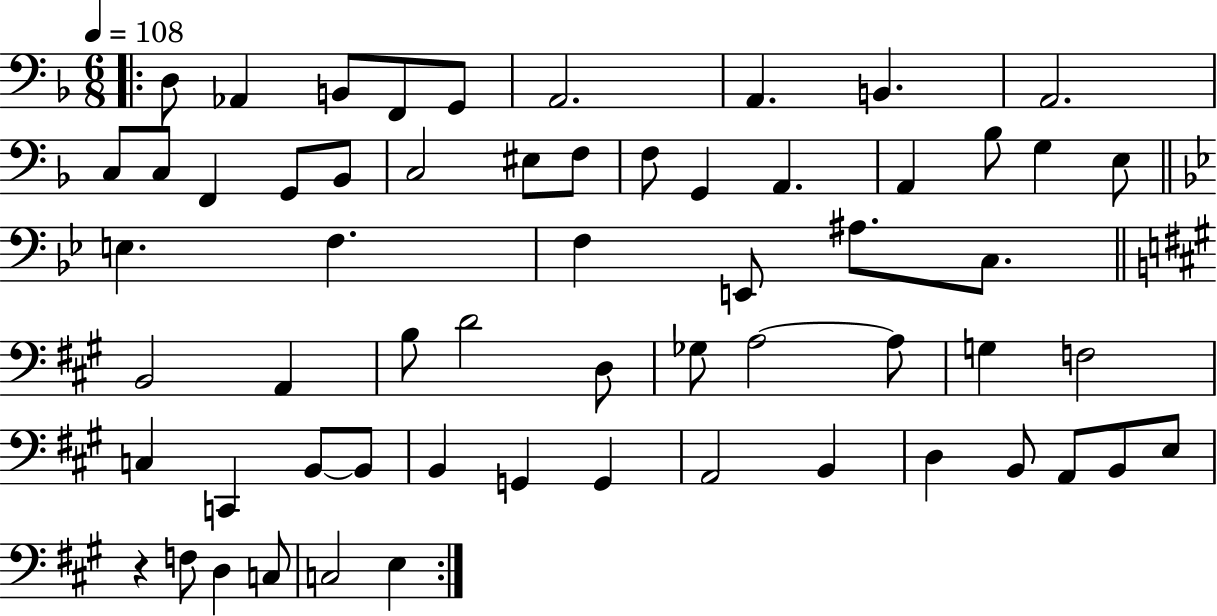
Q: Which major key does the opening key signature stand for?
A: F major